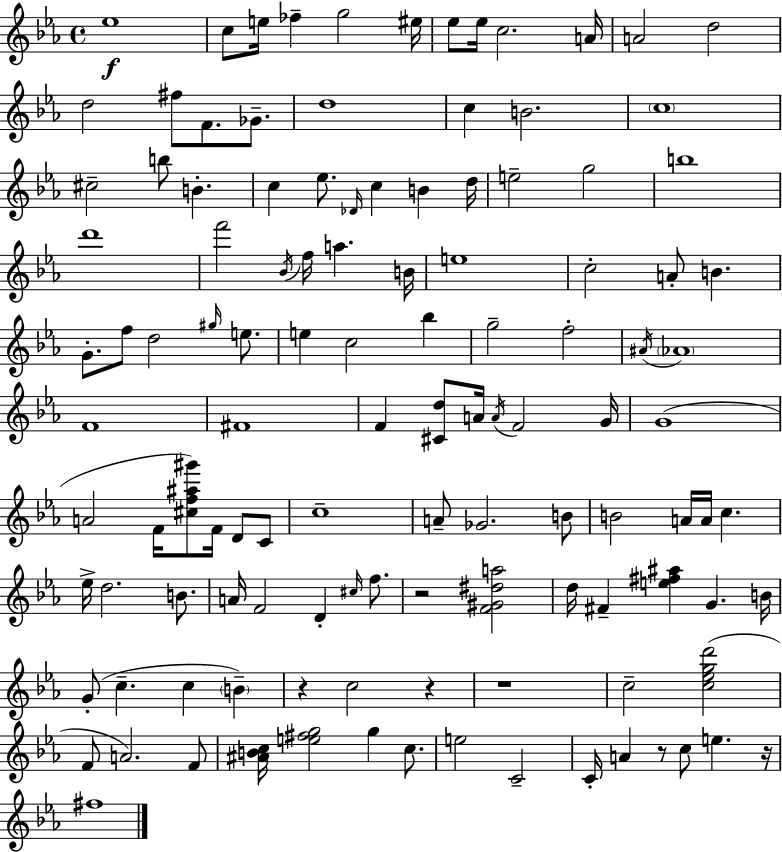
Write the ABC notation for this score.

X:1
T:
M:C
L:1/8
K:Cm
!f!e8 | c =e/2 !tenuto!_f2 g4 ^e/2 | e e/2 c6 =A/2 | =A4 d4 |
d4 ^f =F3/2 !tenuto!_G3/2 | d8 | c2 =B6 | c8 |
!tenuto!^c4 =b .=B3 | c2 e3/2 {_D/2} c2 =B2 =d/2 | !tenuto!=e4 g4 | =b8 |
d'8 | f'4 {/B/2} f/2 =a3 =B/2 | =e8 | .c4 .=A =B3 |
.G3/2 f d4 {^g/2} =e3/2 | =e2 c4 b2 | !tenuto!g4 .f4 | {/^A/2} _A8 |
F8 | ^F8 | F2 [^Cd] =A/2 {/=A/2} F4 G/2 | (G8 |
=A4 F/2 [^cf^a^g']) F/2 D =C | !tenuto!c8 | !tenuto!=A _G6 =B | =B4 =A/2 =A/2 c3 |
!accent!e/2 d6 =B3/2 | =A/2 F4 .D2 {^c/2} f3/2 | z4 [F^G^d=a]4 | d/2 !tenuto!^F2 [=e^f^a]2 G3 =B/2 |
(.G !tenuto!c3 c2 !tenuto!=B2) | z2 c4 z2 | z8 | !tenuto!c4 ([cegd']4 |
F =A6) F | [^A=Bc]/2 [=e^fg]4 g2 c3/2 | =e4 !tenuto!C4 | .C/2 =A2 z c =e3 z/2 |
^f8 |]